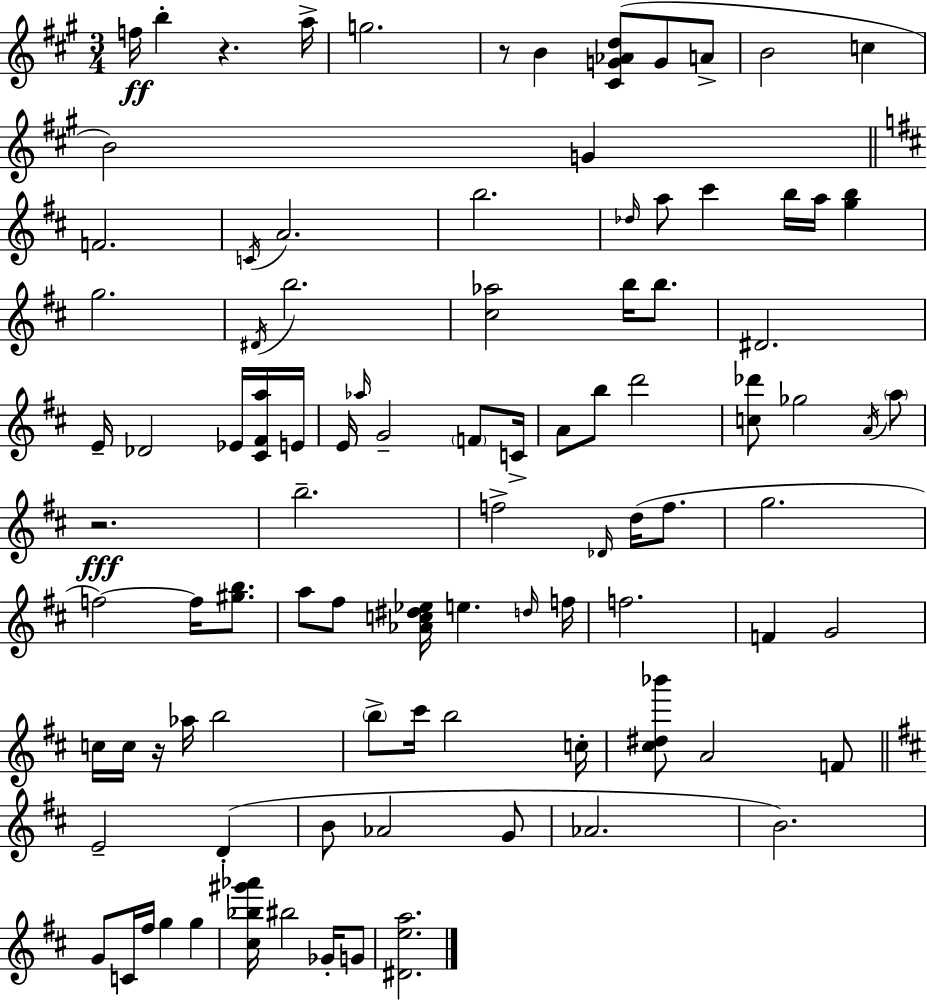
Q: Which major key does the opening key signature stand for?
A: A major